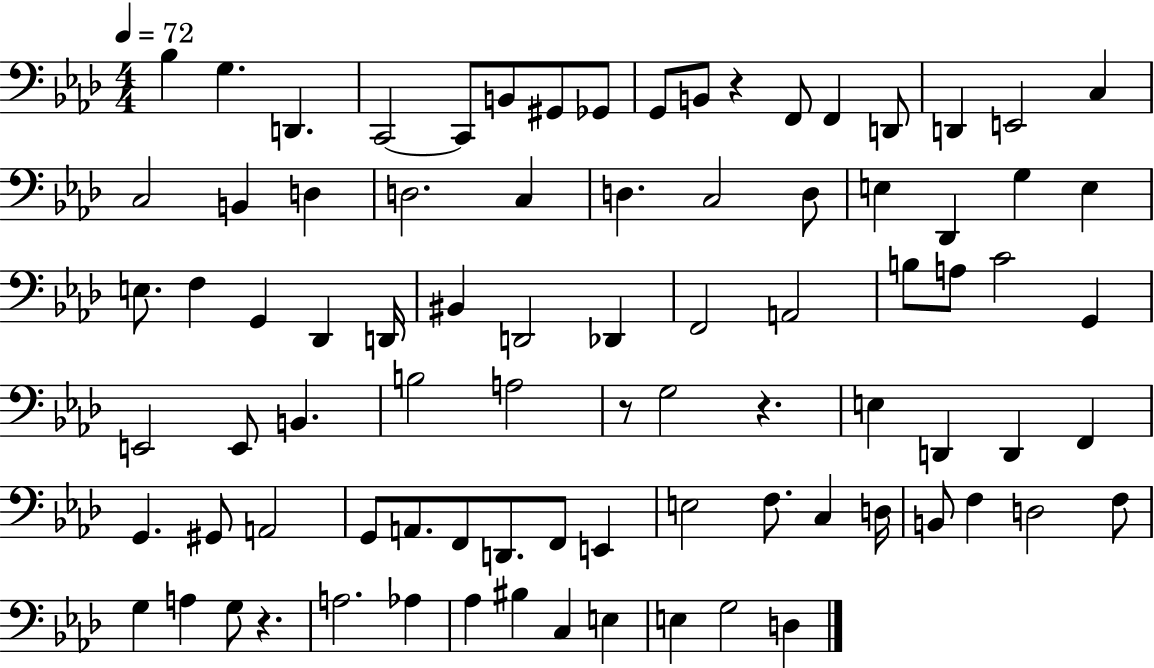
{
  \clef bass
  \numericTimeSignature
  \time 4/4
  \key aes \major
  \tempo 4 = 72
  bes4 g4. d,4. | c,2~ c,8 b,8 gis,8 ges,8 | g,8 b,8 r4 f,8 f,4 d,8 | d,4 e,2 c4 | \break c2 b,4 d4 | d2. c4 | d4. c2 d8 | e4 des,4 g4 e4 | \break e8. f4 g,4 des,4 d,16 | bis,4 d,2 des,4 | f,2 a,2 | b8 a8 c'2 g,4 | \break e,2 e,8 b,4. | b2 a2 | r8 g2 r4. | e4 d,4 d,4 f,4 | \break g,4. gis,8 a,2 | g,8 a,8. f,8 d,8. f,8 e,4 | e2 f8. c4 d16 | b,8 f4 d2 f8 | \break g4 a4 g8 r4. | a2. aes4 | aes4 bis4 c4 e4 | e4 g2 d4 | \break \bar "|."
}